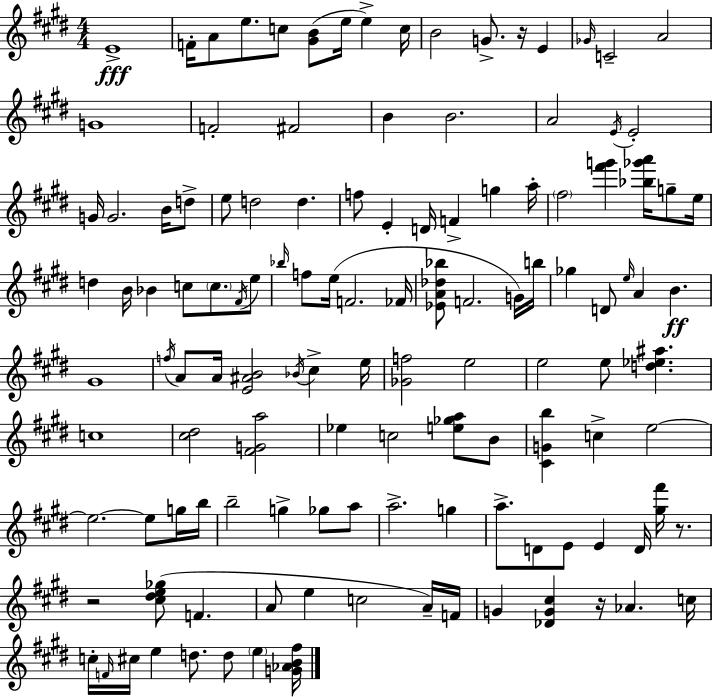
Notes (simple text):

E4/w F4/s A4/e E5/e. C5/e [G#4,B4]/e E5/s E5/q C5/s B4/h G4/e. R/s E4/q {Gb4/s} C4/h A4/h G4/w F4/h F#4/h B4/q B4/h. A4/h {E4/s} E4/h G4/s G4/h. B4/s D5/e E5/e D5/h D5/q. F5/e E4/q D4/s F4/q G5/q A5/s F#5/h [F#6,G6]/q [Bb5,Gb6,A6]/s G5/e E5/s D5/q B4/s Bb4/q C5/e C5/e. {F#4/s} E5/e {Bb5/s} F5/e E5/s F4/h. Fb4/s [Eb4,A4,Db5,Bb5]/e F4/h. G4/s B5/s Gb5/q D4/e {E5/s} A4/q B4/q. G#4/w {F5/s} A4/e A4/s [E4,A#4,B4]/h {Bb4/s} C#5/q E5/s [Gb4,F5]/h E5/h E5/h E5/e [D5,Eb5,A#5]/q. C5/w [C#5,D#5]/h [F#4,G4,A5]/h Eb5/q C5/h [E5,Gb5,A5]/e B4/e [C#4,G4,B5]/q C5/q E5/h E5/h. E5/e G5/s B5/s B5/h G5/q Gb5/e A5/e A5/h. G5/q A5/e. D4/e E4/e E4/q D4/s [G#5,F#6]/s R/e. R/h [C#5,D#5,E5,Gb5]/e F4/q. A4/e E5/q C5/h A4/s F4/s G4/q [Db4,G4,C#5]/q R/s Ab4/q. C5/s C5/s {F4/s} C#5/s E5/q D5/e. D5/e E5/q [G4,Ab4,B4,F#5]/s